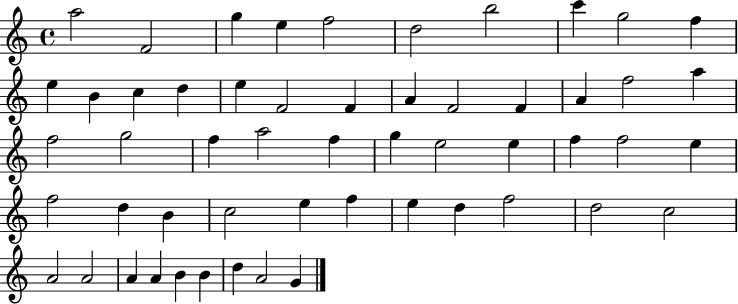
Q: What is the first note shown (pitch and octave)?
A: A5